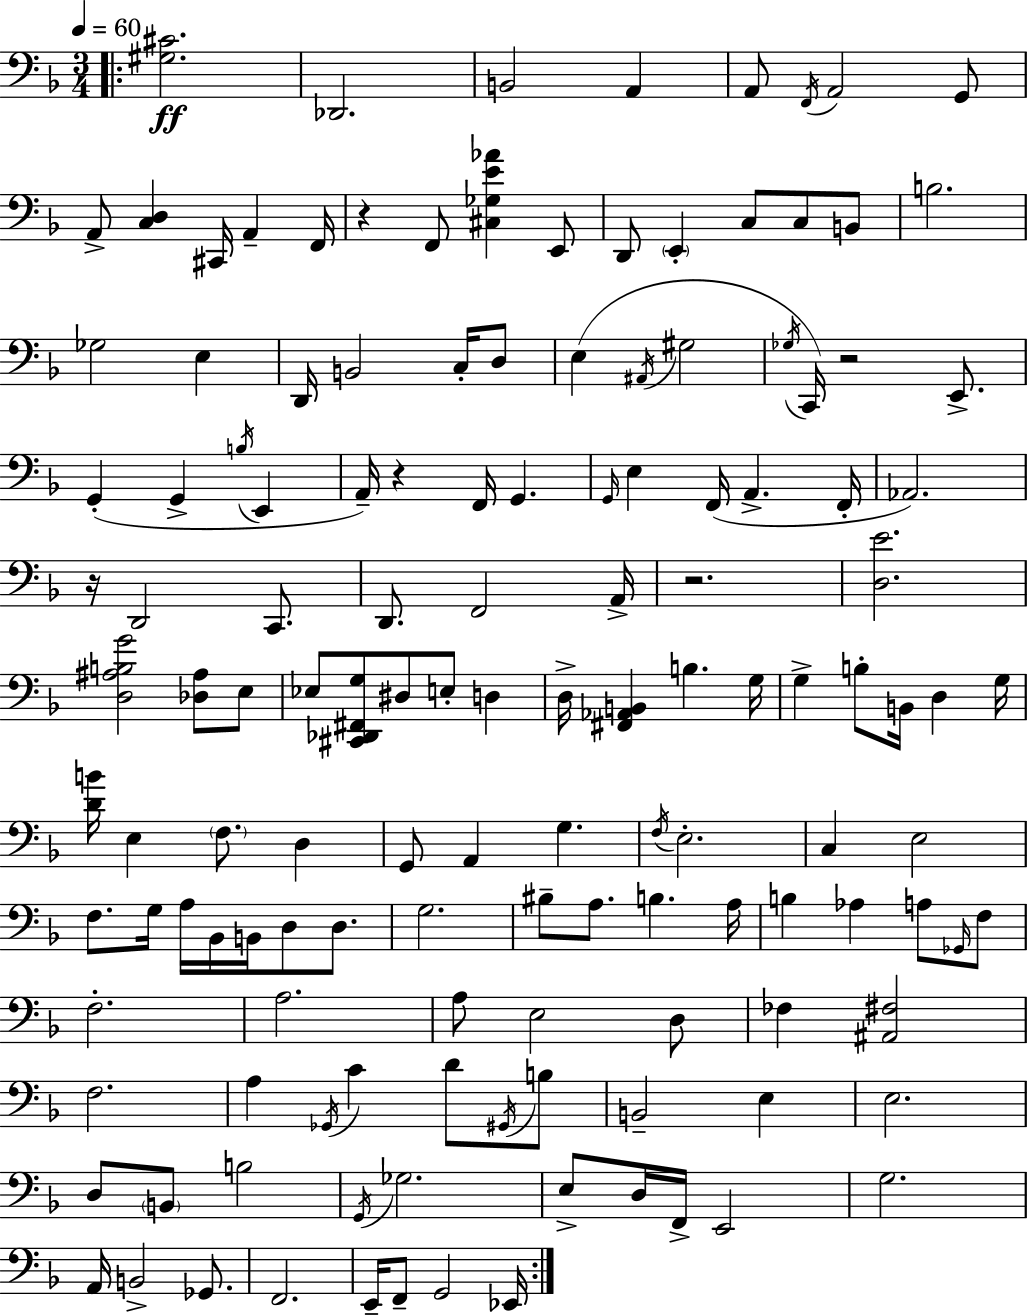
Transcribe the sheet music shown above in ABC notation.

X:1
T:
M:3/4
L:1/8
Q:1/4=60
K:F clef=bass
|: !ff![^G,^C]6 | _D,,6 | =B,,4 A,,2 | A,, {/F,,/2} A,,4 G,, |
!accent!A,, [C,D,]2 ^C,,/2 !tenuto!A,,2 F,,/2 | z2 F,, [^C,_G,E_A]2 E,, | D,, .E,,2 C, C, =B,, | =B,6 |
_G,4 E,2 | D,,/2 =B,,4 .C,/2 D, | (E,2 {/^A,,/2} ^G,4 | {/_G,/2} C,,/2) z4 !accent!E,,3/2 |
(.G,,2 !accent!G,,2 {/=B,/2} E,,2 | !tenuto!A,,/2) z2 F,,/2 G,,3 | {G,,/2} E,2 (F,,/2 !accent!A,,3 .F,,/2 | _A,,6) |
z/2 D,,4 C,,3/2 | D,,3/2 F,,4 !accent!A,,/2 | z6 | [D,E]6 |
[D,^A,=B,G]4 [_D,^A,] E, | _E, [^C,,_D,,^F,,G,] ^D, .=E, =D,2 | !accent!D,/2 [^F,,_A,,=B,,]2 =B,3 G,/2 | !accent!G,2 .=B, =B,,/2 D,2 G,/2 |
[D=B]/2 E,2 F,3/2 D,2 | G,, A,,2 G,3 | {/F,/2} .E,6 | C,2 E,4 |
F,3/2 G,/2 A,/2 B,,/2 =B,,/2 D, D,3/2 | G,6 | !tenuto!^B, A,3/2 =B,3 A,/2 | =B,2 _A,2 =A, {_G,,/2} F, |
.F,6 | A,6 | A, E,4 D, | _F,2 [^A,,^F,]4 |
F,6 | A,2 {/_G,,/2} C2 D {/^G,,/2} =B, | !tenuto!=B,,4 E,2 | E,6 |
D, =B,, =B,4 | {/G,,/2} _G,6 | !accent!E, D,/2 !accent!F,,/2 E,,4 | G,6 |
A,,/2 !accent!=B,,4 _G,,3/2 | F,,6 | !tenuto!E,,/2 !tenuto!F,, G,,4 _E,,/2 :|